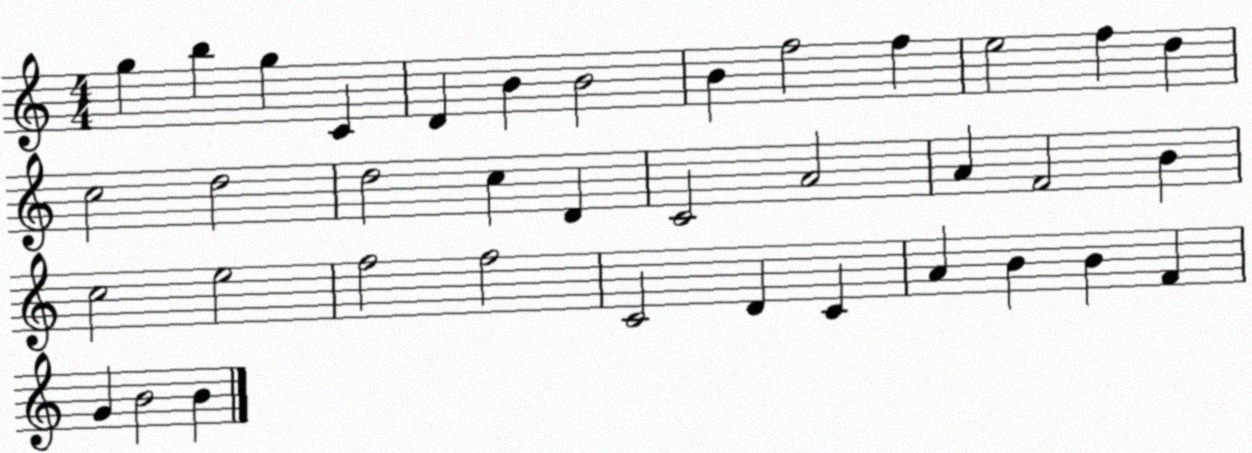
X:1
T:
M:4/4
L:1/8
K:C
g2 b2 g2 C2 | D2 B2 B4 | B2 f4 f2 | e4 f2 d2 |
c4 d4 | d4 c2 D2 | C4 A4 | A2 F4 B2 |
c4 e4 | f4 f4 | C4 D2 C2 | A2 B2 B2 F2 |
G2 B4 B2 |]